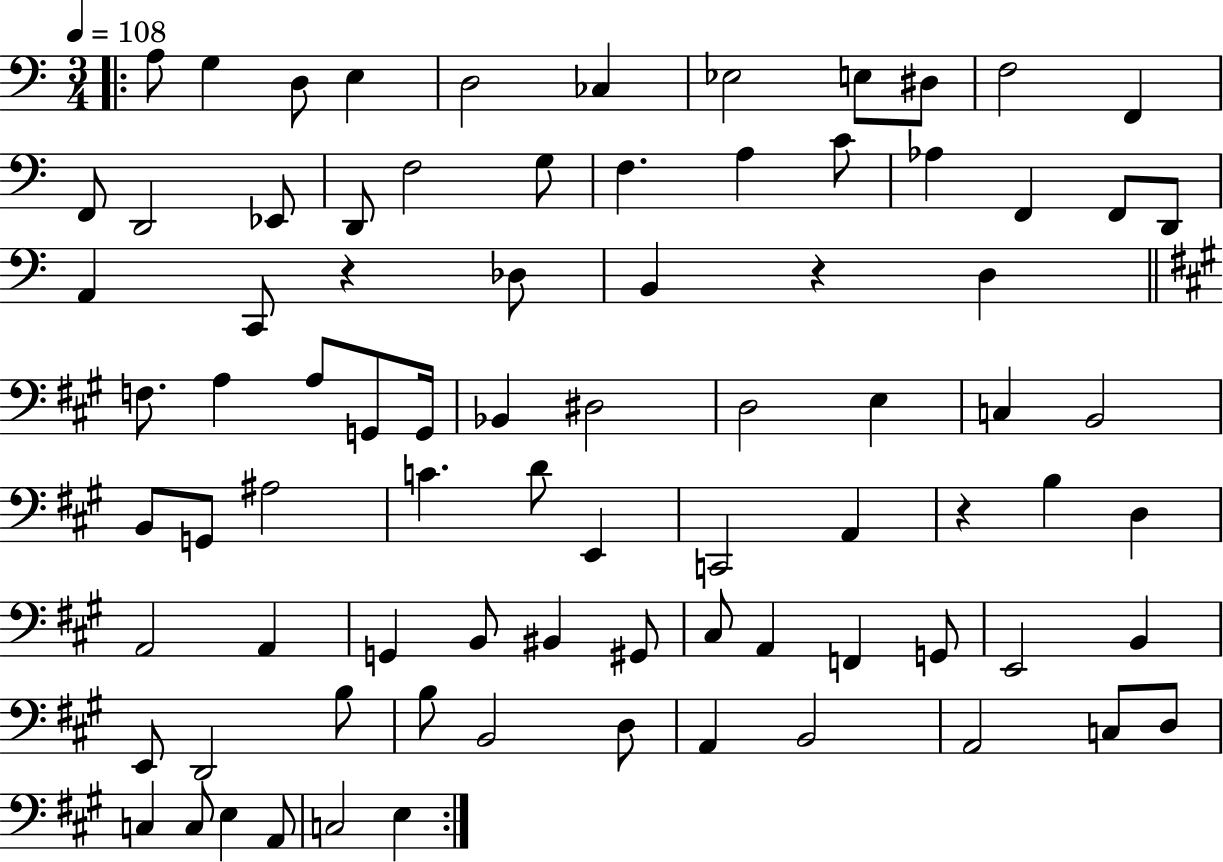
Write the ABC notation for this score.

X:1
T:
M:3/4
L:1/8
Q:1/4=108
K:C clef=bass
|: A, G,2 D, E,2 | D,4 _C,2 | _E,4 =E, ^D, | F,4 F,,2 |
F,, D,,4 _E,, | D,, F,4 G, | F,3 A,2 C | _A,2 F,,2 F,, D,, |
A,,2 C,, z2 _D, | B,,2 z2 D,2 ||
K:A clef=bass
=F,3/2 A,2 A, =G,, =G,,/2 | _B,,2 ^D,4 | D,4 E,2 | =C,2 B,,4 |
B,, =G,, ^A,4 | =C3 D E,,2 | =C,,4 A,,2 | z2 B,2 D,2 |
A,,4 A,,2 | =G,,2 B,, ^B,,2 ^G,, | C, A,,2 =F,,2 =G,, | E,,4 B,,2 |
E,, D,,4 B, | B, B,,4 D, | A,,2 B,,4 | A,,4 =C, D, |
=C,2 =C, E,2 A,, | =C,4 E,2 :|